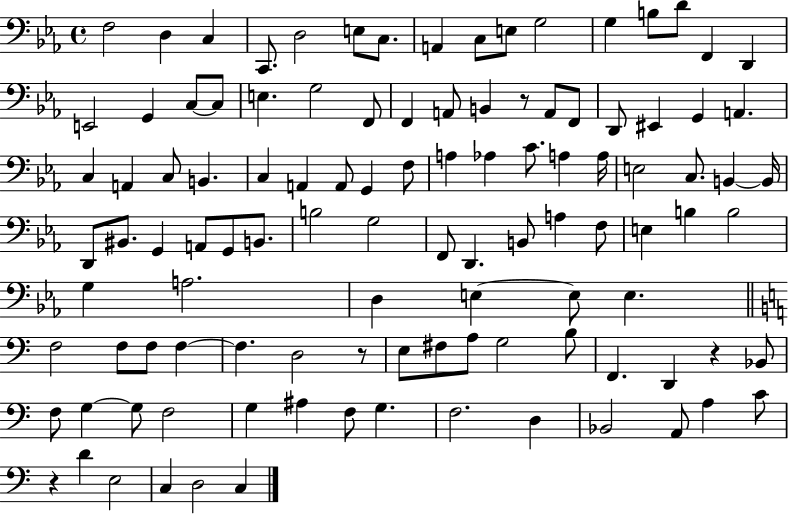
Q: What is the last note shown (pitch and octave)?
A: C3